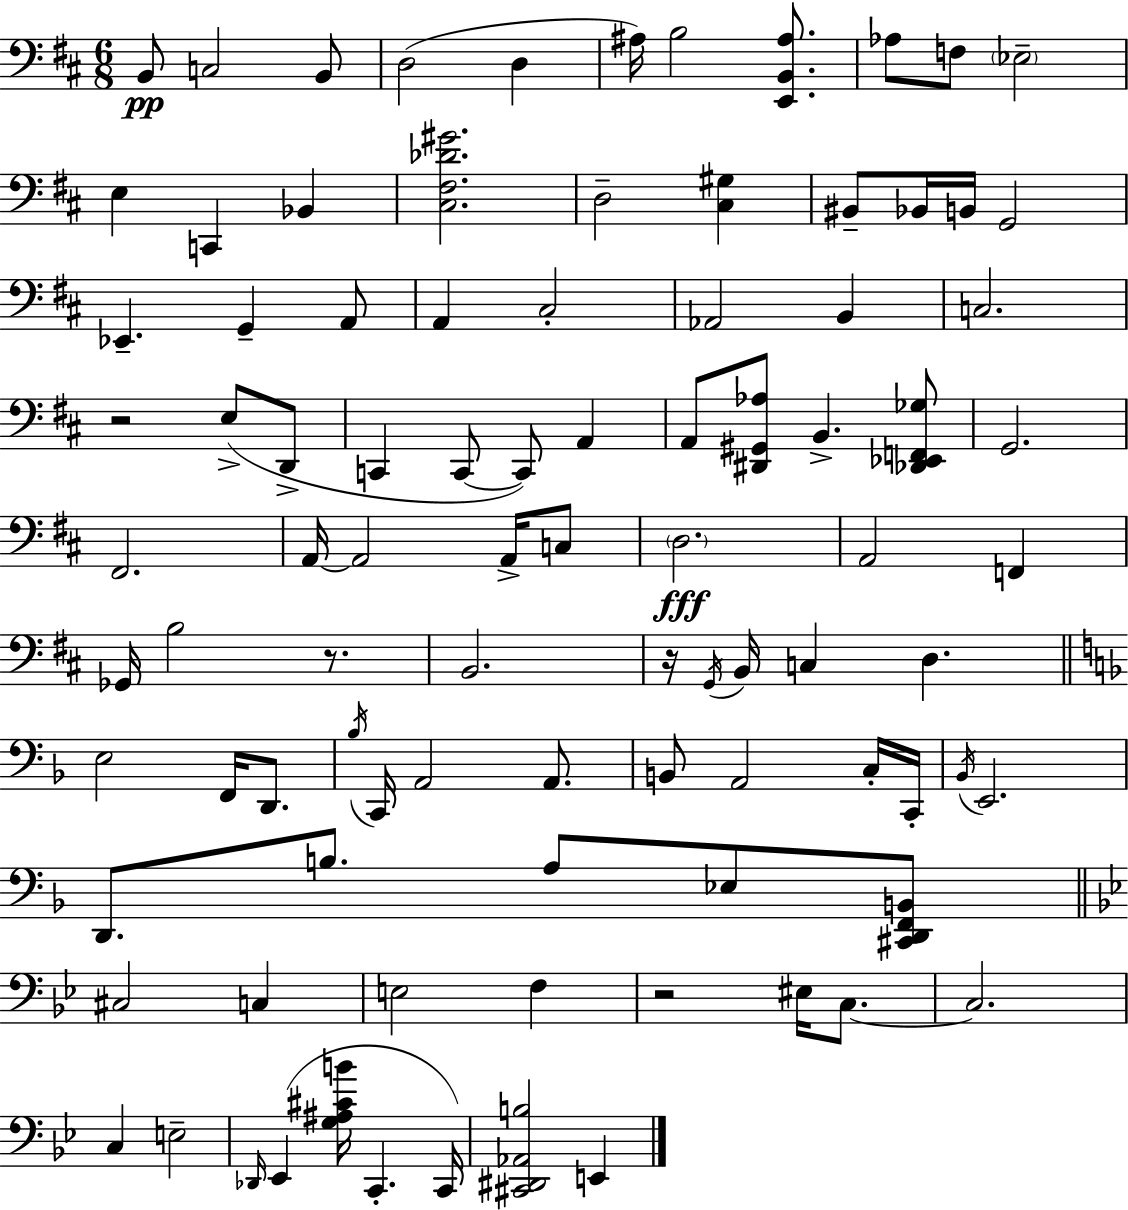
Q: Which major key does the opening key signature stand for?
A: D major